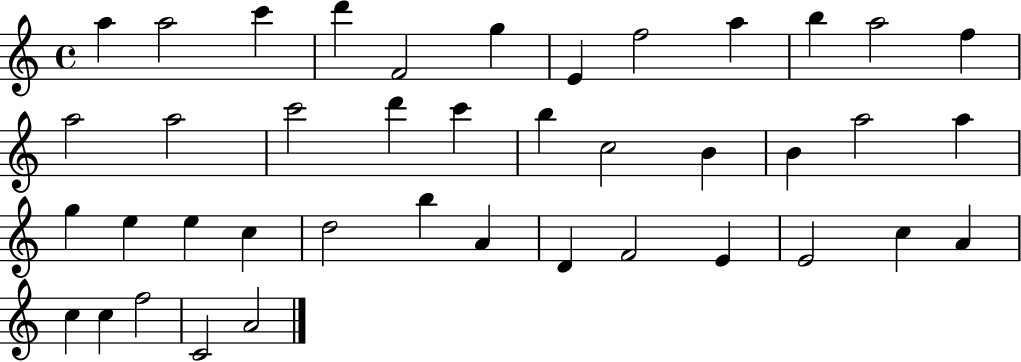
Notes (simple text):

A5/q A5/h C6/q D6/q F4/h G5/q E4/q F5/h A5/q B5/q A5/h F5/q A5/h A5/h C6/h D6/q C6/q B5/q C5/h B4/q B4/q A5/h A5/q G5/q E5/q E5/q C5/q D5/h B5/q A4/q D4/q F4/h E4/q E4/h C5/q A4/q C5/q C5/q F5/h C4/h A4/h